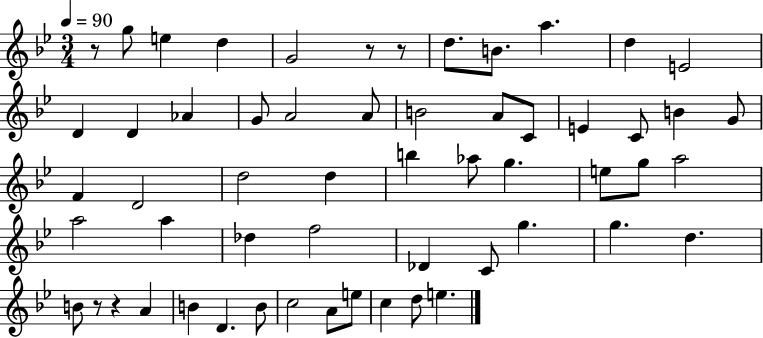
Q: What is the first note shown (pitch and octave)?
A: G5